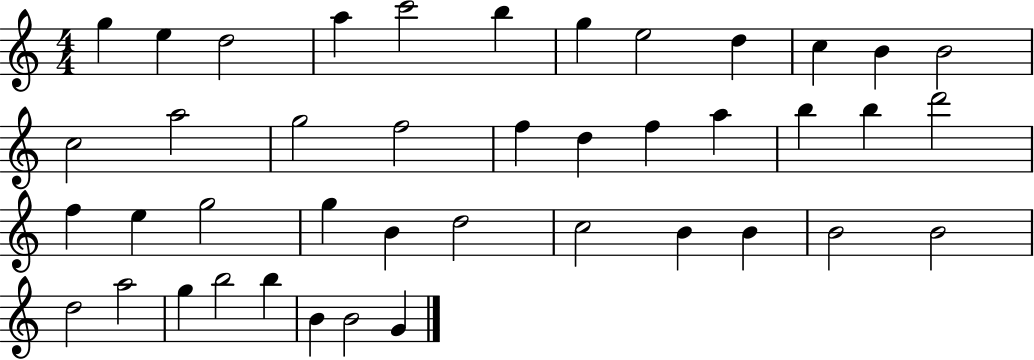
{
  \clef treble
  \numericTimeSignature
  \time 4/4
  \key c \major
  g''4 e''4 d''2 | a''4 c'''2 b''4 | g''4 e''2 d''4 | c''4 b'4 b'2 | \break c''2 a''2 | g''2 f''2 | f''4 d''4 f''4 a''4 | b''4 b''4 d'''2 | \break f''4 e''4 g''2 | g''4 b'4 d''2 | c''2 b'4 b'4 | b'2 b'2 | \break d''2 a''2 | g''4 b''2 b''4 | b'4 b'2 g'4 | \bar "|."
}